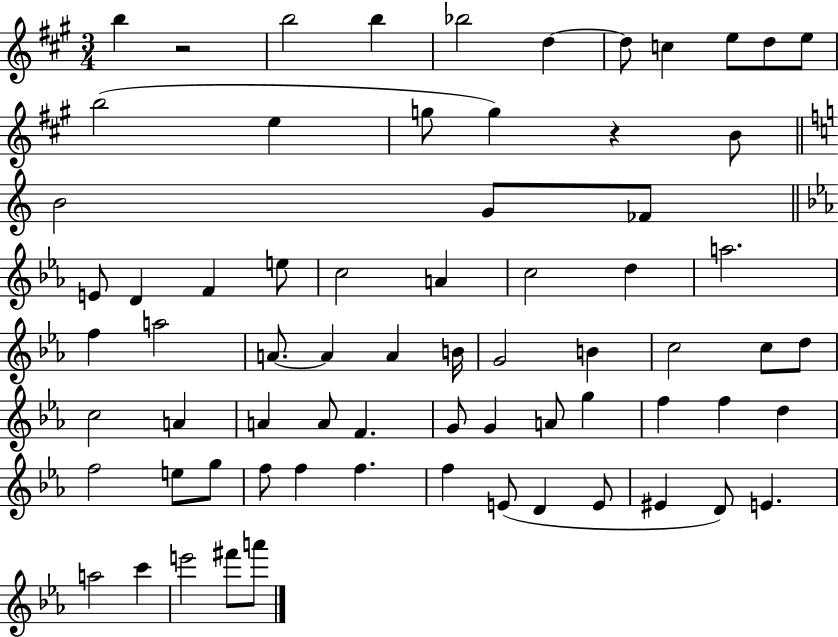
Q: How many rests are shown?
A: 2